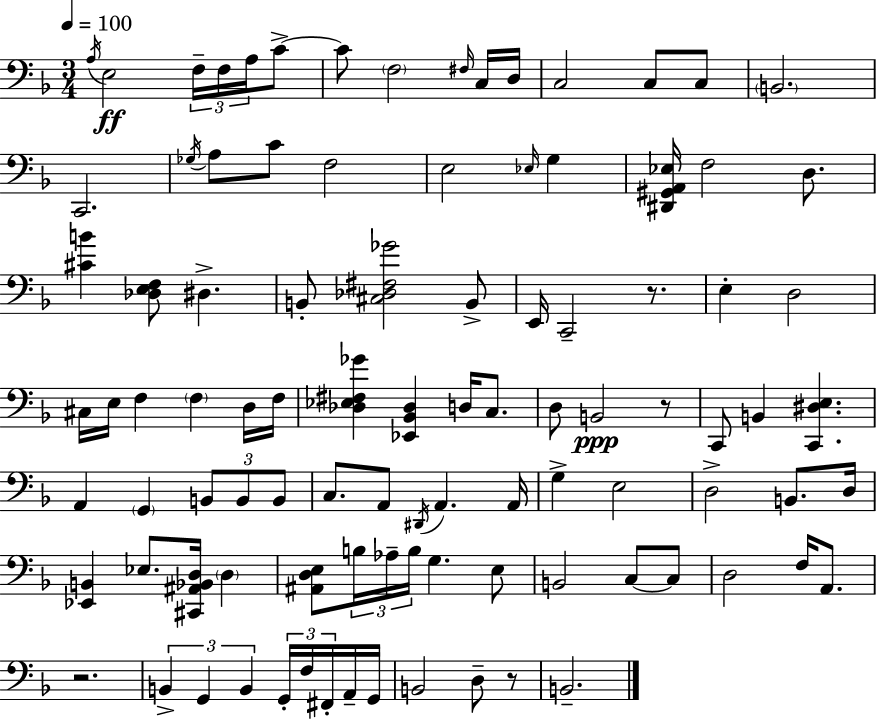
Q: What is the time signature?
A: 3/4